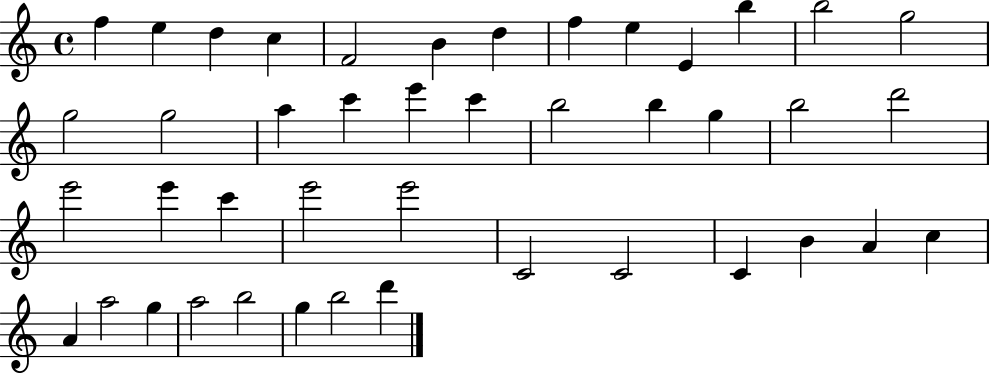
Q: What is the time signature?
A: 4/4